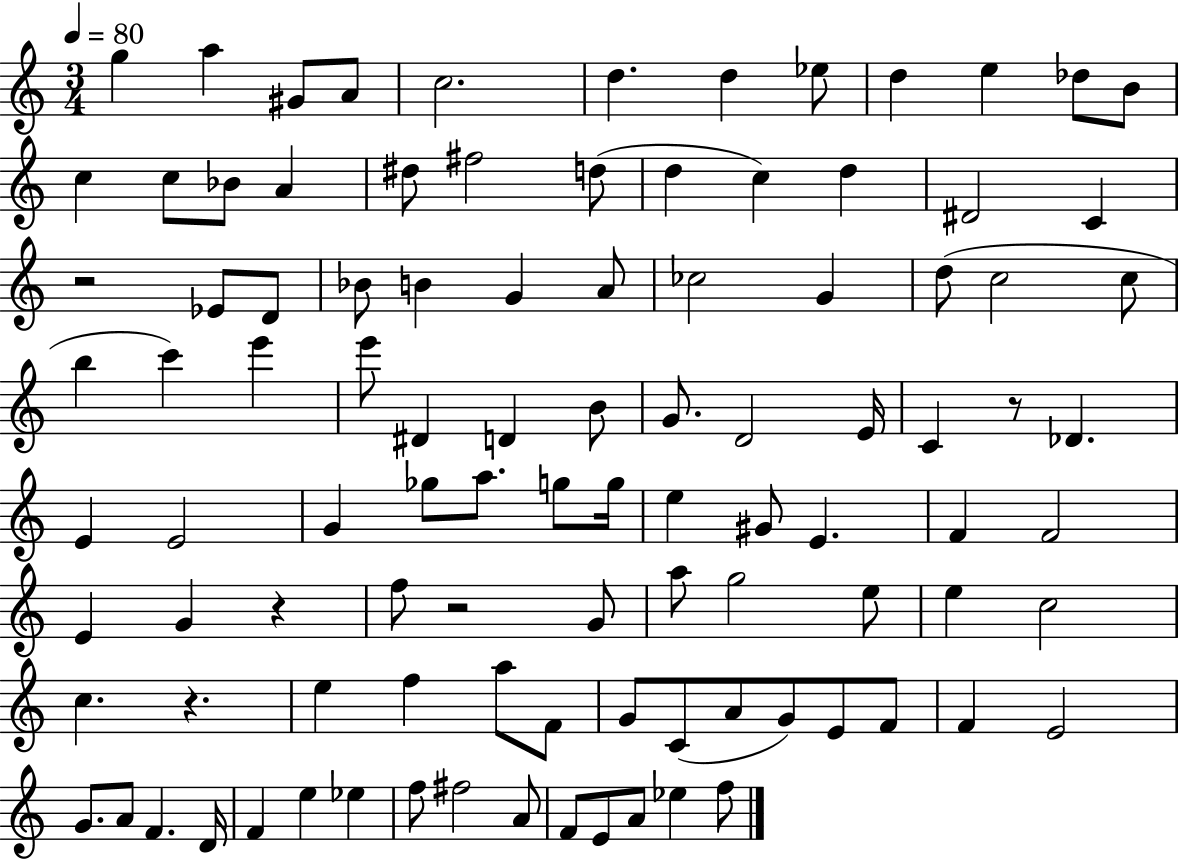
G5/q A5/q G#4/e A4/e C5/h. D5/q. D5/q Eb5/e D5/q E5/q Db5/e B4/e C5/q C5/e Bb4/e A4/q D#5/e F#5/h D5/e D5/q C5/q D5/q D#4/h C4/q R/h Eb4/e D4/e Bb4/e B4/q G4/q A4/e Cb5/h G4/q D5/e C5/h C5/e B5/q C6/q E6/q E6/e D#4/q D4/q B4/e G4/e. D4/h E4/s C4/q R/e Db4/q. E4/q E4/h G4/q Gb5/e A5/e. G5/e G5/s E5/q G#4/e E4/q. F4/q F4/h E4/q G4/q R/q F5/e R/h G4/e A5/e G5/h E5/e E5/q C5/h C5/q. R/q. E5/q F5/q A5/e F4/e G4/e C4/e A4/e G4/e E4/e F4/e F4/q E4/h G4/e. A4/e F4/q. D4/s F4/q E5/q Eb5/q F5/e F#5/h A4/e F4/e E4/e A4/e Eb5/q F5/e